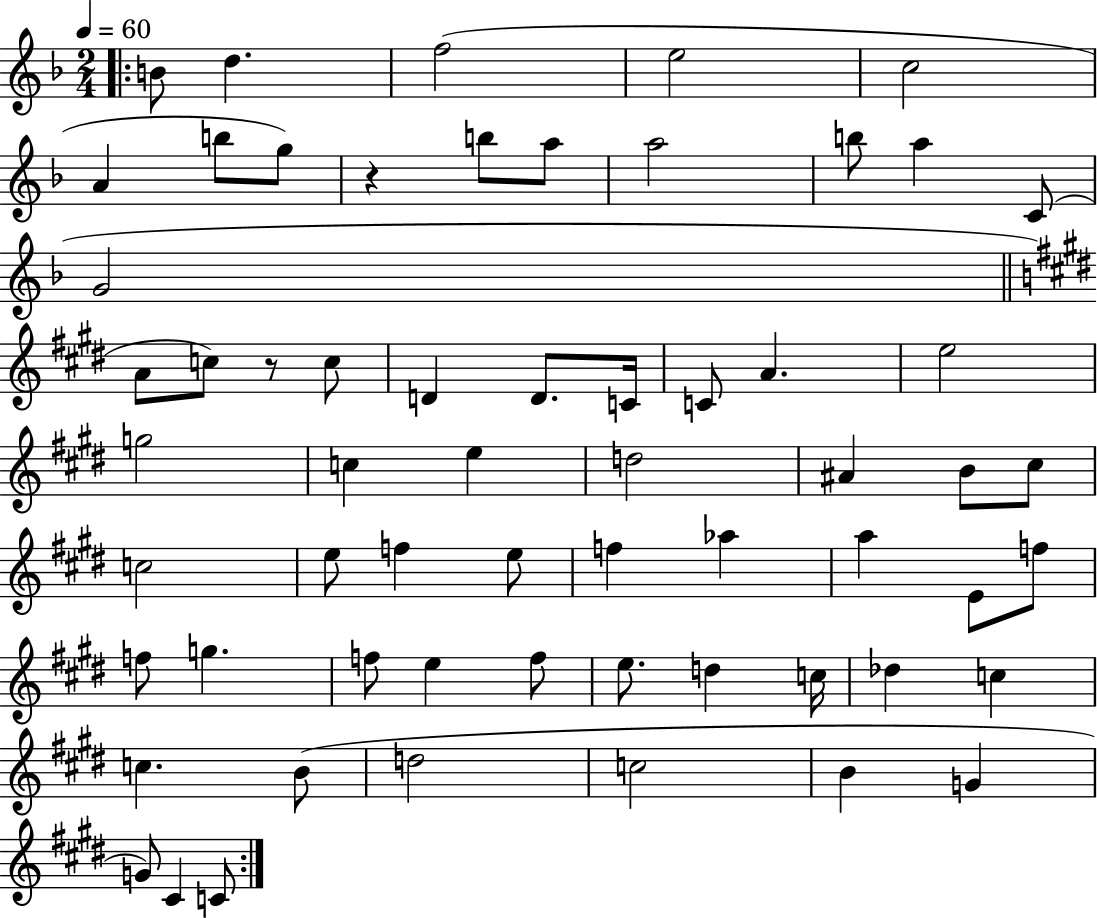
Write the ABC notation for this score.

X:1
T:
M:2/4
L:1/8
Q:1/4=60
K:F
|: =B d3 | (f4 | e4 | c4 |
A2 =b g) | z2 =b a | a4 | =b a2 (C |
G4 ||
K:E
A =c) z =c | =D2 =D3/2 =C/2 | =C A3 | e4 |
=g4 | =c2 e2 | =d4 | ^A2 B c |
=c4 | e =f2 e | =f2 _a2 | a2 E =f |
=f =g3 | =f e2 =f | e3/2 =d2 =c/2 | _d2 =c2 |
=c3 (B | =d4 | =c4 | B2 =G2 |
=G) C2 =C :|